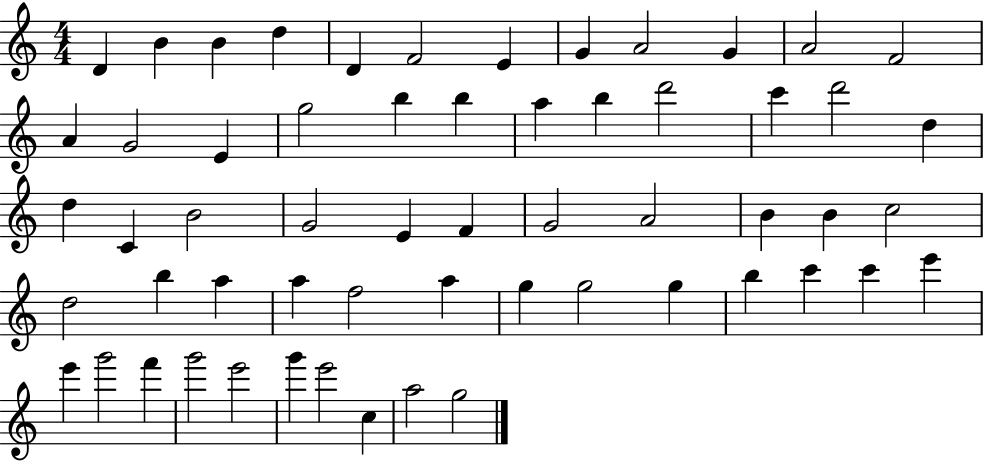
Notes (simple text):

D4/q B4/q B4/q D5/q D4/q F4/h E4/q G4/q A4/h G4/q A4/h F4/h A4/q G4/h E4/q G5/h B5/q B5/q A5/q B5/q D6/h C6/q D6/h D5/q D5/q C4/q B4/h G4/h E4/q F4/q G4/h A4/h B4/q B4/q C5/h D5/h B5/q A5/q A5/q F5/h A5/q G5/q G5/h G5/q B5/q C6/q C6/q E6/q E6/q G6/h F6/q G6/h E6/h G6/q E6/h C5/q A5/h G5/h